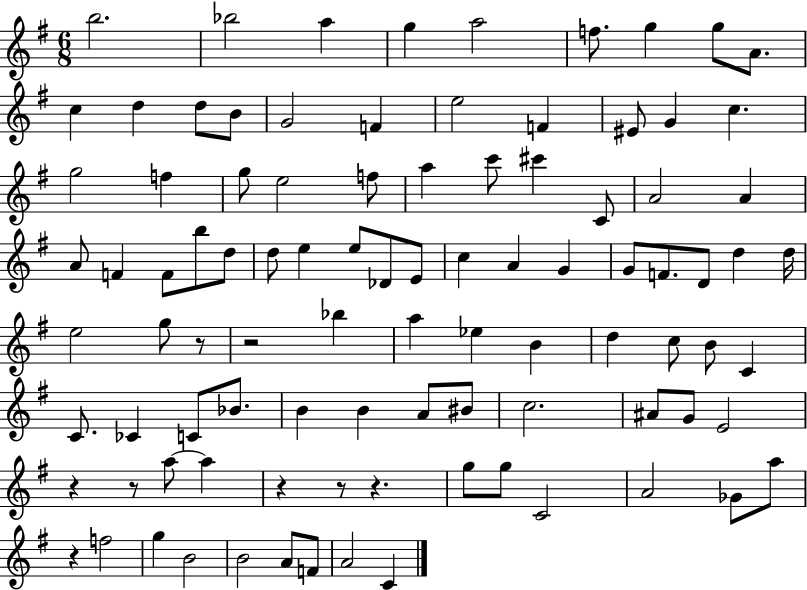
{
  \clef treble
  \numericTimeSignature
  \time 6/8
  \key g \major
  b''2. | bes''2 a''4 | g''4 a''2 | f''8. g''4 g''8 a'8. | \break c''4 d''4 d''8 b'8 | g'2 f'4 | e''2 f'4 | eis'8 g'4 c''4. | \break g''2 f''4 | g''8 e''2 f''8 | a''4 c'''8 cis'''4 c'8 | a'2 a'4 | \break a'8 f'4 f'8 b''8 d''8 | d''8 e''4 e''8 des'8 e'8 | c''4 a'4 g'4 | g'8 f'8. d'8 d''4 d''16 | \break e''2 g''8 r8 | r2 bes''4 | a''4 ees''4 b'4 | d''4 c''8 b'8 c'4 | \break c'8. ces'4 c'8 bes'8. | b'4 b'4 a'8 bis'8 | c''2. | ais'8 g'8 e'2 | \break r4 r8 a''8~ a''4 | r4 r8 r4. | g''8 g''8 c'2 | a'2 ges'8 a''8 | \break r4 f''2 | g''4 b'2 | b'2 a'8 f'8 | a'2 c'4 | \break \bar "|."
}